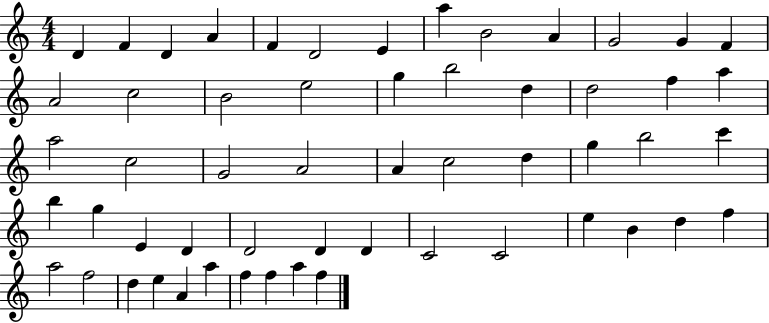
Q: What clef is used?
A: treble